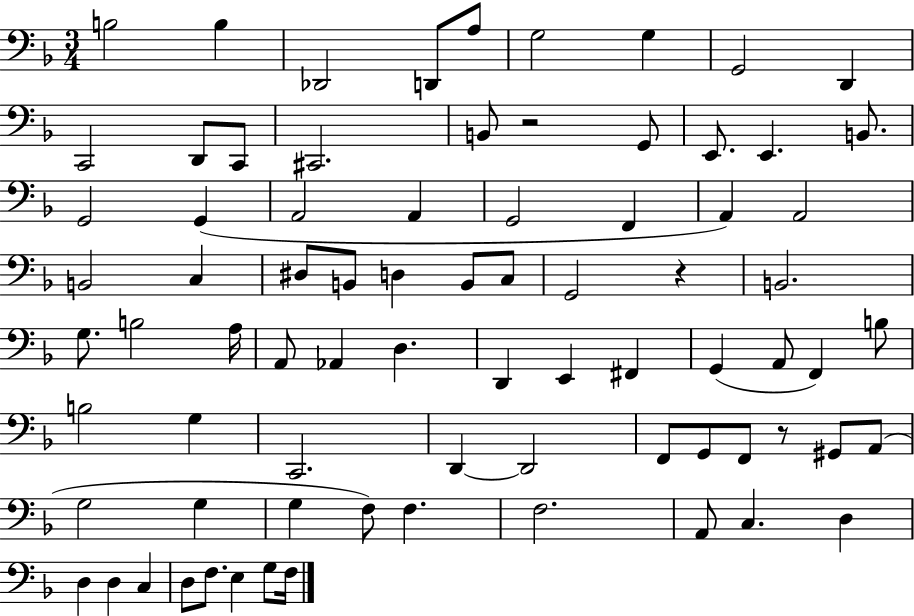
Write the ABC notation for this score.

X:1
T:
M:3/4
L:1/8
K:F clef=bass
=B,4 =B,2 | _D,,4 =D,, A, | G,4 G,2 | G,,4 D,,2 |
C,,4 D,, C,, | ^C,,6 | =B,, z4 G,, | E,,3/2 E,,3 =B,,3/2 |
G,,4 (G,,2 | A,,4 A,,2 | G,,4 F,,2 | A,,2) A,,4 |
=B,,4 C,2 | ^D, =B,, =D,2 =B,, C, | G,,4 z2 | =B,,6 |
G,3/2 =B,4 A,/2 | A,, _A,,2 D,3 | D,,2 E,,2 ^F,,2 | (G,,2 A,, F,,2) =B, |
=B,4 G,2 | C,,6 | D,,2- D,,4 | F,, G,, F,, z ^G,, (A,, |
G,4 G,2 | G,2 F,) F,3 | F,6 | A,, C,3 D,2 |
D,2 D,2 C,2 | D, F,3/2 E,2 G, F,/2 |]